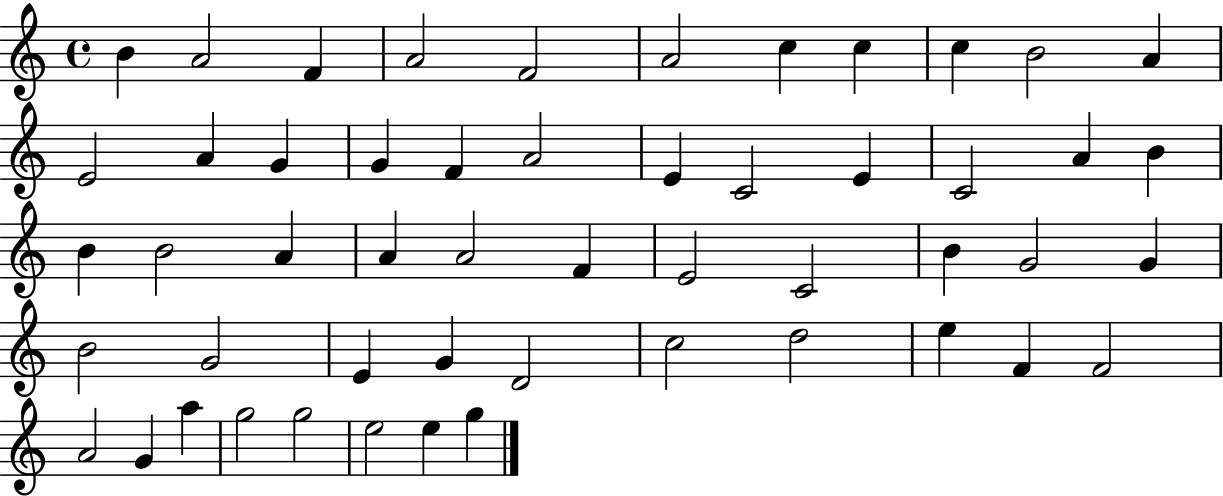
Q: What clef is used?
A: treble